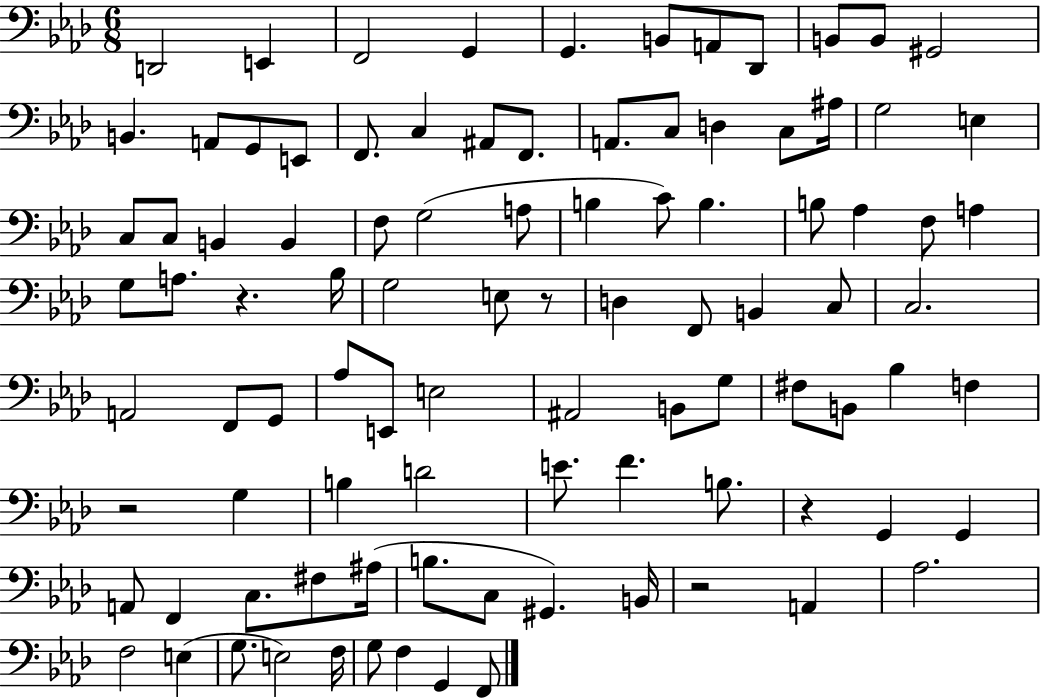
X:1
T:
M:6/8
L:1/8
K:Ab clef=bass
=D,,4 =E,,2 | F,,4 G,,2 | G,,3 =B,, =A,, D,, | =B,, =B,, ^G,,4 |
=B,,3 =A,, G,, =E,, | F,,3/2 C,2 ^A,, F,,3/2 | =A,,3/2 C, =D,2 C, ^A,/2 | G,4 =E,2 |
C, C, =B,,2 =B,,2 | F, (G,4 =A, | =B,2 C) =B,3 | =B, A,2 F, =A,2 |
G, =A,3/2 z3 B,/2 | G,4 =E, z | =D,2 F,, =B,,2 C, | C,6 |
=A,,4 F,, G,, | A, =E,, =E,4 | ^A,,4 =B,, G, | ^F, =B,, _B,2 =F,2 |
z4 G,2 | =B,2 =D4 | =E3/2 F3 =B,3/2 | z2 G,,2 G,,2 |
=A,, F,,2 C,3/2 ^F, (^A,/2 | =B,3/2 C, ^G,,3) =B,,/2 | z4 =A,,2 | A,6 |
F,4 (=E,2 | G,3/2 =E,4) F,/2 | G, F,2 G,,2 F,, |]